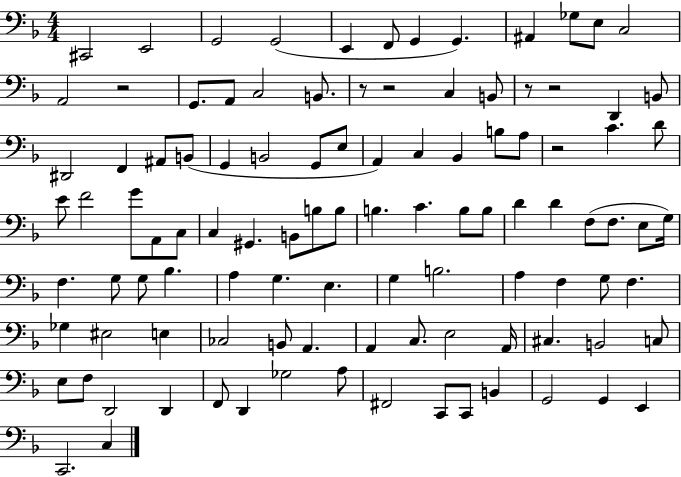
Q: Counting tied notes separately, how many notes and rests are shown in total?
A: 105